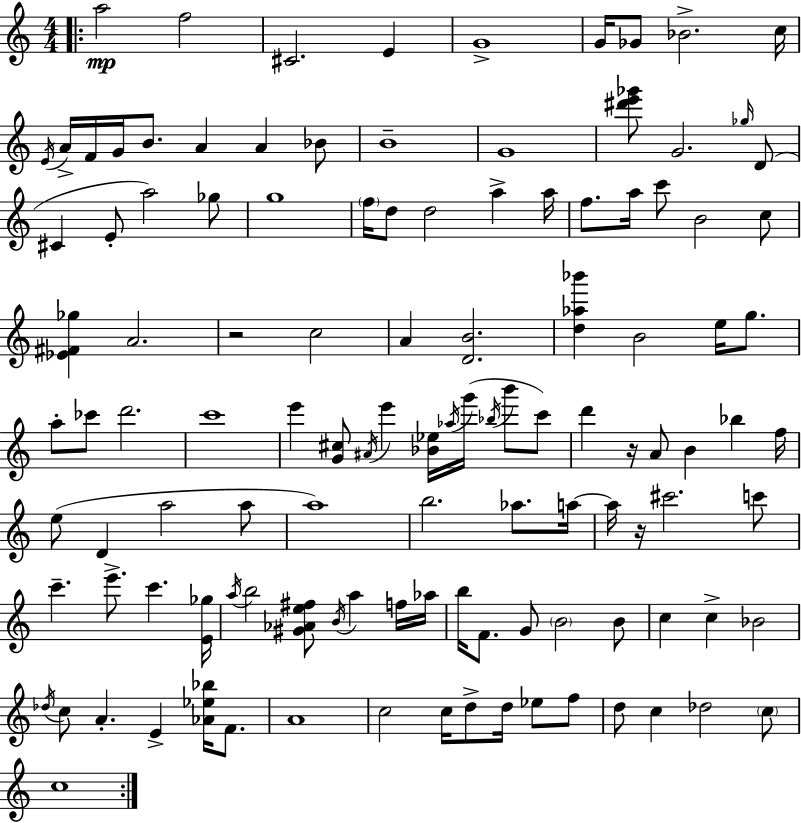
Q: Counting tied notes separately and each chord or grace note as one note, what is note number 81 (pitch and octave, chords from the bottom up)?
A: [E4,Gb5]